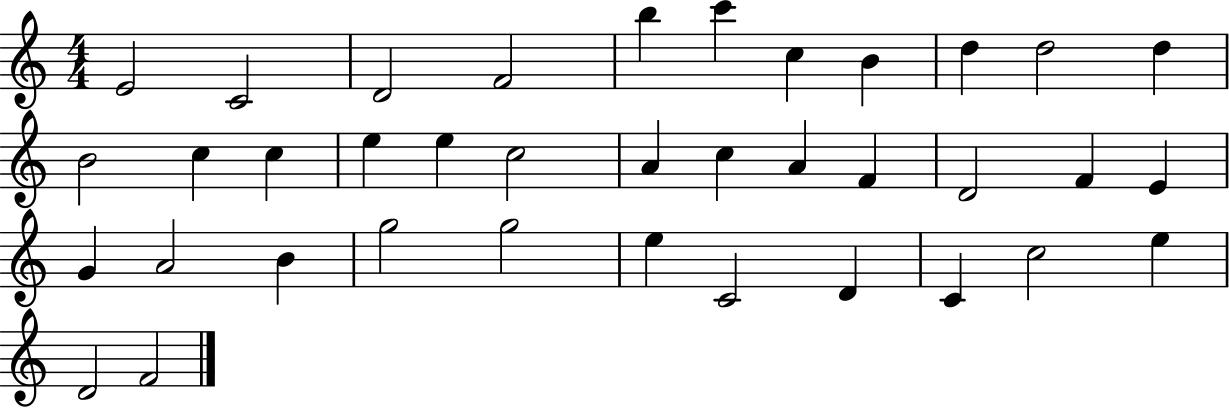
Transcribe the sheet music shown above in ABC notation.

X:1
T:
M:4/4
L:1/8
K:C
E4 C4 | D4 F4 | b2 c'2 c2 B2 | d2 d4 d2 |
B4 c2 c2 | e2 e2 c4 | A2 c2 A2 F2 | D4 F2 E2 |
G2 A4 B2 | g4 g4 | e2 C4 D2 | C2 c4 e2 |
D4 F4 |]